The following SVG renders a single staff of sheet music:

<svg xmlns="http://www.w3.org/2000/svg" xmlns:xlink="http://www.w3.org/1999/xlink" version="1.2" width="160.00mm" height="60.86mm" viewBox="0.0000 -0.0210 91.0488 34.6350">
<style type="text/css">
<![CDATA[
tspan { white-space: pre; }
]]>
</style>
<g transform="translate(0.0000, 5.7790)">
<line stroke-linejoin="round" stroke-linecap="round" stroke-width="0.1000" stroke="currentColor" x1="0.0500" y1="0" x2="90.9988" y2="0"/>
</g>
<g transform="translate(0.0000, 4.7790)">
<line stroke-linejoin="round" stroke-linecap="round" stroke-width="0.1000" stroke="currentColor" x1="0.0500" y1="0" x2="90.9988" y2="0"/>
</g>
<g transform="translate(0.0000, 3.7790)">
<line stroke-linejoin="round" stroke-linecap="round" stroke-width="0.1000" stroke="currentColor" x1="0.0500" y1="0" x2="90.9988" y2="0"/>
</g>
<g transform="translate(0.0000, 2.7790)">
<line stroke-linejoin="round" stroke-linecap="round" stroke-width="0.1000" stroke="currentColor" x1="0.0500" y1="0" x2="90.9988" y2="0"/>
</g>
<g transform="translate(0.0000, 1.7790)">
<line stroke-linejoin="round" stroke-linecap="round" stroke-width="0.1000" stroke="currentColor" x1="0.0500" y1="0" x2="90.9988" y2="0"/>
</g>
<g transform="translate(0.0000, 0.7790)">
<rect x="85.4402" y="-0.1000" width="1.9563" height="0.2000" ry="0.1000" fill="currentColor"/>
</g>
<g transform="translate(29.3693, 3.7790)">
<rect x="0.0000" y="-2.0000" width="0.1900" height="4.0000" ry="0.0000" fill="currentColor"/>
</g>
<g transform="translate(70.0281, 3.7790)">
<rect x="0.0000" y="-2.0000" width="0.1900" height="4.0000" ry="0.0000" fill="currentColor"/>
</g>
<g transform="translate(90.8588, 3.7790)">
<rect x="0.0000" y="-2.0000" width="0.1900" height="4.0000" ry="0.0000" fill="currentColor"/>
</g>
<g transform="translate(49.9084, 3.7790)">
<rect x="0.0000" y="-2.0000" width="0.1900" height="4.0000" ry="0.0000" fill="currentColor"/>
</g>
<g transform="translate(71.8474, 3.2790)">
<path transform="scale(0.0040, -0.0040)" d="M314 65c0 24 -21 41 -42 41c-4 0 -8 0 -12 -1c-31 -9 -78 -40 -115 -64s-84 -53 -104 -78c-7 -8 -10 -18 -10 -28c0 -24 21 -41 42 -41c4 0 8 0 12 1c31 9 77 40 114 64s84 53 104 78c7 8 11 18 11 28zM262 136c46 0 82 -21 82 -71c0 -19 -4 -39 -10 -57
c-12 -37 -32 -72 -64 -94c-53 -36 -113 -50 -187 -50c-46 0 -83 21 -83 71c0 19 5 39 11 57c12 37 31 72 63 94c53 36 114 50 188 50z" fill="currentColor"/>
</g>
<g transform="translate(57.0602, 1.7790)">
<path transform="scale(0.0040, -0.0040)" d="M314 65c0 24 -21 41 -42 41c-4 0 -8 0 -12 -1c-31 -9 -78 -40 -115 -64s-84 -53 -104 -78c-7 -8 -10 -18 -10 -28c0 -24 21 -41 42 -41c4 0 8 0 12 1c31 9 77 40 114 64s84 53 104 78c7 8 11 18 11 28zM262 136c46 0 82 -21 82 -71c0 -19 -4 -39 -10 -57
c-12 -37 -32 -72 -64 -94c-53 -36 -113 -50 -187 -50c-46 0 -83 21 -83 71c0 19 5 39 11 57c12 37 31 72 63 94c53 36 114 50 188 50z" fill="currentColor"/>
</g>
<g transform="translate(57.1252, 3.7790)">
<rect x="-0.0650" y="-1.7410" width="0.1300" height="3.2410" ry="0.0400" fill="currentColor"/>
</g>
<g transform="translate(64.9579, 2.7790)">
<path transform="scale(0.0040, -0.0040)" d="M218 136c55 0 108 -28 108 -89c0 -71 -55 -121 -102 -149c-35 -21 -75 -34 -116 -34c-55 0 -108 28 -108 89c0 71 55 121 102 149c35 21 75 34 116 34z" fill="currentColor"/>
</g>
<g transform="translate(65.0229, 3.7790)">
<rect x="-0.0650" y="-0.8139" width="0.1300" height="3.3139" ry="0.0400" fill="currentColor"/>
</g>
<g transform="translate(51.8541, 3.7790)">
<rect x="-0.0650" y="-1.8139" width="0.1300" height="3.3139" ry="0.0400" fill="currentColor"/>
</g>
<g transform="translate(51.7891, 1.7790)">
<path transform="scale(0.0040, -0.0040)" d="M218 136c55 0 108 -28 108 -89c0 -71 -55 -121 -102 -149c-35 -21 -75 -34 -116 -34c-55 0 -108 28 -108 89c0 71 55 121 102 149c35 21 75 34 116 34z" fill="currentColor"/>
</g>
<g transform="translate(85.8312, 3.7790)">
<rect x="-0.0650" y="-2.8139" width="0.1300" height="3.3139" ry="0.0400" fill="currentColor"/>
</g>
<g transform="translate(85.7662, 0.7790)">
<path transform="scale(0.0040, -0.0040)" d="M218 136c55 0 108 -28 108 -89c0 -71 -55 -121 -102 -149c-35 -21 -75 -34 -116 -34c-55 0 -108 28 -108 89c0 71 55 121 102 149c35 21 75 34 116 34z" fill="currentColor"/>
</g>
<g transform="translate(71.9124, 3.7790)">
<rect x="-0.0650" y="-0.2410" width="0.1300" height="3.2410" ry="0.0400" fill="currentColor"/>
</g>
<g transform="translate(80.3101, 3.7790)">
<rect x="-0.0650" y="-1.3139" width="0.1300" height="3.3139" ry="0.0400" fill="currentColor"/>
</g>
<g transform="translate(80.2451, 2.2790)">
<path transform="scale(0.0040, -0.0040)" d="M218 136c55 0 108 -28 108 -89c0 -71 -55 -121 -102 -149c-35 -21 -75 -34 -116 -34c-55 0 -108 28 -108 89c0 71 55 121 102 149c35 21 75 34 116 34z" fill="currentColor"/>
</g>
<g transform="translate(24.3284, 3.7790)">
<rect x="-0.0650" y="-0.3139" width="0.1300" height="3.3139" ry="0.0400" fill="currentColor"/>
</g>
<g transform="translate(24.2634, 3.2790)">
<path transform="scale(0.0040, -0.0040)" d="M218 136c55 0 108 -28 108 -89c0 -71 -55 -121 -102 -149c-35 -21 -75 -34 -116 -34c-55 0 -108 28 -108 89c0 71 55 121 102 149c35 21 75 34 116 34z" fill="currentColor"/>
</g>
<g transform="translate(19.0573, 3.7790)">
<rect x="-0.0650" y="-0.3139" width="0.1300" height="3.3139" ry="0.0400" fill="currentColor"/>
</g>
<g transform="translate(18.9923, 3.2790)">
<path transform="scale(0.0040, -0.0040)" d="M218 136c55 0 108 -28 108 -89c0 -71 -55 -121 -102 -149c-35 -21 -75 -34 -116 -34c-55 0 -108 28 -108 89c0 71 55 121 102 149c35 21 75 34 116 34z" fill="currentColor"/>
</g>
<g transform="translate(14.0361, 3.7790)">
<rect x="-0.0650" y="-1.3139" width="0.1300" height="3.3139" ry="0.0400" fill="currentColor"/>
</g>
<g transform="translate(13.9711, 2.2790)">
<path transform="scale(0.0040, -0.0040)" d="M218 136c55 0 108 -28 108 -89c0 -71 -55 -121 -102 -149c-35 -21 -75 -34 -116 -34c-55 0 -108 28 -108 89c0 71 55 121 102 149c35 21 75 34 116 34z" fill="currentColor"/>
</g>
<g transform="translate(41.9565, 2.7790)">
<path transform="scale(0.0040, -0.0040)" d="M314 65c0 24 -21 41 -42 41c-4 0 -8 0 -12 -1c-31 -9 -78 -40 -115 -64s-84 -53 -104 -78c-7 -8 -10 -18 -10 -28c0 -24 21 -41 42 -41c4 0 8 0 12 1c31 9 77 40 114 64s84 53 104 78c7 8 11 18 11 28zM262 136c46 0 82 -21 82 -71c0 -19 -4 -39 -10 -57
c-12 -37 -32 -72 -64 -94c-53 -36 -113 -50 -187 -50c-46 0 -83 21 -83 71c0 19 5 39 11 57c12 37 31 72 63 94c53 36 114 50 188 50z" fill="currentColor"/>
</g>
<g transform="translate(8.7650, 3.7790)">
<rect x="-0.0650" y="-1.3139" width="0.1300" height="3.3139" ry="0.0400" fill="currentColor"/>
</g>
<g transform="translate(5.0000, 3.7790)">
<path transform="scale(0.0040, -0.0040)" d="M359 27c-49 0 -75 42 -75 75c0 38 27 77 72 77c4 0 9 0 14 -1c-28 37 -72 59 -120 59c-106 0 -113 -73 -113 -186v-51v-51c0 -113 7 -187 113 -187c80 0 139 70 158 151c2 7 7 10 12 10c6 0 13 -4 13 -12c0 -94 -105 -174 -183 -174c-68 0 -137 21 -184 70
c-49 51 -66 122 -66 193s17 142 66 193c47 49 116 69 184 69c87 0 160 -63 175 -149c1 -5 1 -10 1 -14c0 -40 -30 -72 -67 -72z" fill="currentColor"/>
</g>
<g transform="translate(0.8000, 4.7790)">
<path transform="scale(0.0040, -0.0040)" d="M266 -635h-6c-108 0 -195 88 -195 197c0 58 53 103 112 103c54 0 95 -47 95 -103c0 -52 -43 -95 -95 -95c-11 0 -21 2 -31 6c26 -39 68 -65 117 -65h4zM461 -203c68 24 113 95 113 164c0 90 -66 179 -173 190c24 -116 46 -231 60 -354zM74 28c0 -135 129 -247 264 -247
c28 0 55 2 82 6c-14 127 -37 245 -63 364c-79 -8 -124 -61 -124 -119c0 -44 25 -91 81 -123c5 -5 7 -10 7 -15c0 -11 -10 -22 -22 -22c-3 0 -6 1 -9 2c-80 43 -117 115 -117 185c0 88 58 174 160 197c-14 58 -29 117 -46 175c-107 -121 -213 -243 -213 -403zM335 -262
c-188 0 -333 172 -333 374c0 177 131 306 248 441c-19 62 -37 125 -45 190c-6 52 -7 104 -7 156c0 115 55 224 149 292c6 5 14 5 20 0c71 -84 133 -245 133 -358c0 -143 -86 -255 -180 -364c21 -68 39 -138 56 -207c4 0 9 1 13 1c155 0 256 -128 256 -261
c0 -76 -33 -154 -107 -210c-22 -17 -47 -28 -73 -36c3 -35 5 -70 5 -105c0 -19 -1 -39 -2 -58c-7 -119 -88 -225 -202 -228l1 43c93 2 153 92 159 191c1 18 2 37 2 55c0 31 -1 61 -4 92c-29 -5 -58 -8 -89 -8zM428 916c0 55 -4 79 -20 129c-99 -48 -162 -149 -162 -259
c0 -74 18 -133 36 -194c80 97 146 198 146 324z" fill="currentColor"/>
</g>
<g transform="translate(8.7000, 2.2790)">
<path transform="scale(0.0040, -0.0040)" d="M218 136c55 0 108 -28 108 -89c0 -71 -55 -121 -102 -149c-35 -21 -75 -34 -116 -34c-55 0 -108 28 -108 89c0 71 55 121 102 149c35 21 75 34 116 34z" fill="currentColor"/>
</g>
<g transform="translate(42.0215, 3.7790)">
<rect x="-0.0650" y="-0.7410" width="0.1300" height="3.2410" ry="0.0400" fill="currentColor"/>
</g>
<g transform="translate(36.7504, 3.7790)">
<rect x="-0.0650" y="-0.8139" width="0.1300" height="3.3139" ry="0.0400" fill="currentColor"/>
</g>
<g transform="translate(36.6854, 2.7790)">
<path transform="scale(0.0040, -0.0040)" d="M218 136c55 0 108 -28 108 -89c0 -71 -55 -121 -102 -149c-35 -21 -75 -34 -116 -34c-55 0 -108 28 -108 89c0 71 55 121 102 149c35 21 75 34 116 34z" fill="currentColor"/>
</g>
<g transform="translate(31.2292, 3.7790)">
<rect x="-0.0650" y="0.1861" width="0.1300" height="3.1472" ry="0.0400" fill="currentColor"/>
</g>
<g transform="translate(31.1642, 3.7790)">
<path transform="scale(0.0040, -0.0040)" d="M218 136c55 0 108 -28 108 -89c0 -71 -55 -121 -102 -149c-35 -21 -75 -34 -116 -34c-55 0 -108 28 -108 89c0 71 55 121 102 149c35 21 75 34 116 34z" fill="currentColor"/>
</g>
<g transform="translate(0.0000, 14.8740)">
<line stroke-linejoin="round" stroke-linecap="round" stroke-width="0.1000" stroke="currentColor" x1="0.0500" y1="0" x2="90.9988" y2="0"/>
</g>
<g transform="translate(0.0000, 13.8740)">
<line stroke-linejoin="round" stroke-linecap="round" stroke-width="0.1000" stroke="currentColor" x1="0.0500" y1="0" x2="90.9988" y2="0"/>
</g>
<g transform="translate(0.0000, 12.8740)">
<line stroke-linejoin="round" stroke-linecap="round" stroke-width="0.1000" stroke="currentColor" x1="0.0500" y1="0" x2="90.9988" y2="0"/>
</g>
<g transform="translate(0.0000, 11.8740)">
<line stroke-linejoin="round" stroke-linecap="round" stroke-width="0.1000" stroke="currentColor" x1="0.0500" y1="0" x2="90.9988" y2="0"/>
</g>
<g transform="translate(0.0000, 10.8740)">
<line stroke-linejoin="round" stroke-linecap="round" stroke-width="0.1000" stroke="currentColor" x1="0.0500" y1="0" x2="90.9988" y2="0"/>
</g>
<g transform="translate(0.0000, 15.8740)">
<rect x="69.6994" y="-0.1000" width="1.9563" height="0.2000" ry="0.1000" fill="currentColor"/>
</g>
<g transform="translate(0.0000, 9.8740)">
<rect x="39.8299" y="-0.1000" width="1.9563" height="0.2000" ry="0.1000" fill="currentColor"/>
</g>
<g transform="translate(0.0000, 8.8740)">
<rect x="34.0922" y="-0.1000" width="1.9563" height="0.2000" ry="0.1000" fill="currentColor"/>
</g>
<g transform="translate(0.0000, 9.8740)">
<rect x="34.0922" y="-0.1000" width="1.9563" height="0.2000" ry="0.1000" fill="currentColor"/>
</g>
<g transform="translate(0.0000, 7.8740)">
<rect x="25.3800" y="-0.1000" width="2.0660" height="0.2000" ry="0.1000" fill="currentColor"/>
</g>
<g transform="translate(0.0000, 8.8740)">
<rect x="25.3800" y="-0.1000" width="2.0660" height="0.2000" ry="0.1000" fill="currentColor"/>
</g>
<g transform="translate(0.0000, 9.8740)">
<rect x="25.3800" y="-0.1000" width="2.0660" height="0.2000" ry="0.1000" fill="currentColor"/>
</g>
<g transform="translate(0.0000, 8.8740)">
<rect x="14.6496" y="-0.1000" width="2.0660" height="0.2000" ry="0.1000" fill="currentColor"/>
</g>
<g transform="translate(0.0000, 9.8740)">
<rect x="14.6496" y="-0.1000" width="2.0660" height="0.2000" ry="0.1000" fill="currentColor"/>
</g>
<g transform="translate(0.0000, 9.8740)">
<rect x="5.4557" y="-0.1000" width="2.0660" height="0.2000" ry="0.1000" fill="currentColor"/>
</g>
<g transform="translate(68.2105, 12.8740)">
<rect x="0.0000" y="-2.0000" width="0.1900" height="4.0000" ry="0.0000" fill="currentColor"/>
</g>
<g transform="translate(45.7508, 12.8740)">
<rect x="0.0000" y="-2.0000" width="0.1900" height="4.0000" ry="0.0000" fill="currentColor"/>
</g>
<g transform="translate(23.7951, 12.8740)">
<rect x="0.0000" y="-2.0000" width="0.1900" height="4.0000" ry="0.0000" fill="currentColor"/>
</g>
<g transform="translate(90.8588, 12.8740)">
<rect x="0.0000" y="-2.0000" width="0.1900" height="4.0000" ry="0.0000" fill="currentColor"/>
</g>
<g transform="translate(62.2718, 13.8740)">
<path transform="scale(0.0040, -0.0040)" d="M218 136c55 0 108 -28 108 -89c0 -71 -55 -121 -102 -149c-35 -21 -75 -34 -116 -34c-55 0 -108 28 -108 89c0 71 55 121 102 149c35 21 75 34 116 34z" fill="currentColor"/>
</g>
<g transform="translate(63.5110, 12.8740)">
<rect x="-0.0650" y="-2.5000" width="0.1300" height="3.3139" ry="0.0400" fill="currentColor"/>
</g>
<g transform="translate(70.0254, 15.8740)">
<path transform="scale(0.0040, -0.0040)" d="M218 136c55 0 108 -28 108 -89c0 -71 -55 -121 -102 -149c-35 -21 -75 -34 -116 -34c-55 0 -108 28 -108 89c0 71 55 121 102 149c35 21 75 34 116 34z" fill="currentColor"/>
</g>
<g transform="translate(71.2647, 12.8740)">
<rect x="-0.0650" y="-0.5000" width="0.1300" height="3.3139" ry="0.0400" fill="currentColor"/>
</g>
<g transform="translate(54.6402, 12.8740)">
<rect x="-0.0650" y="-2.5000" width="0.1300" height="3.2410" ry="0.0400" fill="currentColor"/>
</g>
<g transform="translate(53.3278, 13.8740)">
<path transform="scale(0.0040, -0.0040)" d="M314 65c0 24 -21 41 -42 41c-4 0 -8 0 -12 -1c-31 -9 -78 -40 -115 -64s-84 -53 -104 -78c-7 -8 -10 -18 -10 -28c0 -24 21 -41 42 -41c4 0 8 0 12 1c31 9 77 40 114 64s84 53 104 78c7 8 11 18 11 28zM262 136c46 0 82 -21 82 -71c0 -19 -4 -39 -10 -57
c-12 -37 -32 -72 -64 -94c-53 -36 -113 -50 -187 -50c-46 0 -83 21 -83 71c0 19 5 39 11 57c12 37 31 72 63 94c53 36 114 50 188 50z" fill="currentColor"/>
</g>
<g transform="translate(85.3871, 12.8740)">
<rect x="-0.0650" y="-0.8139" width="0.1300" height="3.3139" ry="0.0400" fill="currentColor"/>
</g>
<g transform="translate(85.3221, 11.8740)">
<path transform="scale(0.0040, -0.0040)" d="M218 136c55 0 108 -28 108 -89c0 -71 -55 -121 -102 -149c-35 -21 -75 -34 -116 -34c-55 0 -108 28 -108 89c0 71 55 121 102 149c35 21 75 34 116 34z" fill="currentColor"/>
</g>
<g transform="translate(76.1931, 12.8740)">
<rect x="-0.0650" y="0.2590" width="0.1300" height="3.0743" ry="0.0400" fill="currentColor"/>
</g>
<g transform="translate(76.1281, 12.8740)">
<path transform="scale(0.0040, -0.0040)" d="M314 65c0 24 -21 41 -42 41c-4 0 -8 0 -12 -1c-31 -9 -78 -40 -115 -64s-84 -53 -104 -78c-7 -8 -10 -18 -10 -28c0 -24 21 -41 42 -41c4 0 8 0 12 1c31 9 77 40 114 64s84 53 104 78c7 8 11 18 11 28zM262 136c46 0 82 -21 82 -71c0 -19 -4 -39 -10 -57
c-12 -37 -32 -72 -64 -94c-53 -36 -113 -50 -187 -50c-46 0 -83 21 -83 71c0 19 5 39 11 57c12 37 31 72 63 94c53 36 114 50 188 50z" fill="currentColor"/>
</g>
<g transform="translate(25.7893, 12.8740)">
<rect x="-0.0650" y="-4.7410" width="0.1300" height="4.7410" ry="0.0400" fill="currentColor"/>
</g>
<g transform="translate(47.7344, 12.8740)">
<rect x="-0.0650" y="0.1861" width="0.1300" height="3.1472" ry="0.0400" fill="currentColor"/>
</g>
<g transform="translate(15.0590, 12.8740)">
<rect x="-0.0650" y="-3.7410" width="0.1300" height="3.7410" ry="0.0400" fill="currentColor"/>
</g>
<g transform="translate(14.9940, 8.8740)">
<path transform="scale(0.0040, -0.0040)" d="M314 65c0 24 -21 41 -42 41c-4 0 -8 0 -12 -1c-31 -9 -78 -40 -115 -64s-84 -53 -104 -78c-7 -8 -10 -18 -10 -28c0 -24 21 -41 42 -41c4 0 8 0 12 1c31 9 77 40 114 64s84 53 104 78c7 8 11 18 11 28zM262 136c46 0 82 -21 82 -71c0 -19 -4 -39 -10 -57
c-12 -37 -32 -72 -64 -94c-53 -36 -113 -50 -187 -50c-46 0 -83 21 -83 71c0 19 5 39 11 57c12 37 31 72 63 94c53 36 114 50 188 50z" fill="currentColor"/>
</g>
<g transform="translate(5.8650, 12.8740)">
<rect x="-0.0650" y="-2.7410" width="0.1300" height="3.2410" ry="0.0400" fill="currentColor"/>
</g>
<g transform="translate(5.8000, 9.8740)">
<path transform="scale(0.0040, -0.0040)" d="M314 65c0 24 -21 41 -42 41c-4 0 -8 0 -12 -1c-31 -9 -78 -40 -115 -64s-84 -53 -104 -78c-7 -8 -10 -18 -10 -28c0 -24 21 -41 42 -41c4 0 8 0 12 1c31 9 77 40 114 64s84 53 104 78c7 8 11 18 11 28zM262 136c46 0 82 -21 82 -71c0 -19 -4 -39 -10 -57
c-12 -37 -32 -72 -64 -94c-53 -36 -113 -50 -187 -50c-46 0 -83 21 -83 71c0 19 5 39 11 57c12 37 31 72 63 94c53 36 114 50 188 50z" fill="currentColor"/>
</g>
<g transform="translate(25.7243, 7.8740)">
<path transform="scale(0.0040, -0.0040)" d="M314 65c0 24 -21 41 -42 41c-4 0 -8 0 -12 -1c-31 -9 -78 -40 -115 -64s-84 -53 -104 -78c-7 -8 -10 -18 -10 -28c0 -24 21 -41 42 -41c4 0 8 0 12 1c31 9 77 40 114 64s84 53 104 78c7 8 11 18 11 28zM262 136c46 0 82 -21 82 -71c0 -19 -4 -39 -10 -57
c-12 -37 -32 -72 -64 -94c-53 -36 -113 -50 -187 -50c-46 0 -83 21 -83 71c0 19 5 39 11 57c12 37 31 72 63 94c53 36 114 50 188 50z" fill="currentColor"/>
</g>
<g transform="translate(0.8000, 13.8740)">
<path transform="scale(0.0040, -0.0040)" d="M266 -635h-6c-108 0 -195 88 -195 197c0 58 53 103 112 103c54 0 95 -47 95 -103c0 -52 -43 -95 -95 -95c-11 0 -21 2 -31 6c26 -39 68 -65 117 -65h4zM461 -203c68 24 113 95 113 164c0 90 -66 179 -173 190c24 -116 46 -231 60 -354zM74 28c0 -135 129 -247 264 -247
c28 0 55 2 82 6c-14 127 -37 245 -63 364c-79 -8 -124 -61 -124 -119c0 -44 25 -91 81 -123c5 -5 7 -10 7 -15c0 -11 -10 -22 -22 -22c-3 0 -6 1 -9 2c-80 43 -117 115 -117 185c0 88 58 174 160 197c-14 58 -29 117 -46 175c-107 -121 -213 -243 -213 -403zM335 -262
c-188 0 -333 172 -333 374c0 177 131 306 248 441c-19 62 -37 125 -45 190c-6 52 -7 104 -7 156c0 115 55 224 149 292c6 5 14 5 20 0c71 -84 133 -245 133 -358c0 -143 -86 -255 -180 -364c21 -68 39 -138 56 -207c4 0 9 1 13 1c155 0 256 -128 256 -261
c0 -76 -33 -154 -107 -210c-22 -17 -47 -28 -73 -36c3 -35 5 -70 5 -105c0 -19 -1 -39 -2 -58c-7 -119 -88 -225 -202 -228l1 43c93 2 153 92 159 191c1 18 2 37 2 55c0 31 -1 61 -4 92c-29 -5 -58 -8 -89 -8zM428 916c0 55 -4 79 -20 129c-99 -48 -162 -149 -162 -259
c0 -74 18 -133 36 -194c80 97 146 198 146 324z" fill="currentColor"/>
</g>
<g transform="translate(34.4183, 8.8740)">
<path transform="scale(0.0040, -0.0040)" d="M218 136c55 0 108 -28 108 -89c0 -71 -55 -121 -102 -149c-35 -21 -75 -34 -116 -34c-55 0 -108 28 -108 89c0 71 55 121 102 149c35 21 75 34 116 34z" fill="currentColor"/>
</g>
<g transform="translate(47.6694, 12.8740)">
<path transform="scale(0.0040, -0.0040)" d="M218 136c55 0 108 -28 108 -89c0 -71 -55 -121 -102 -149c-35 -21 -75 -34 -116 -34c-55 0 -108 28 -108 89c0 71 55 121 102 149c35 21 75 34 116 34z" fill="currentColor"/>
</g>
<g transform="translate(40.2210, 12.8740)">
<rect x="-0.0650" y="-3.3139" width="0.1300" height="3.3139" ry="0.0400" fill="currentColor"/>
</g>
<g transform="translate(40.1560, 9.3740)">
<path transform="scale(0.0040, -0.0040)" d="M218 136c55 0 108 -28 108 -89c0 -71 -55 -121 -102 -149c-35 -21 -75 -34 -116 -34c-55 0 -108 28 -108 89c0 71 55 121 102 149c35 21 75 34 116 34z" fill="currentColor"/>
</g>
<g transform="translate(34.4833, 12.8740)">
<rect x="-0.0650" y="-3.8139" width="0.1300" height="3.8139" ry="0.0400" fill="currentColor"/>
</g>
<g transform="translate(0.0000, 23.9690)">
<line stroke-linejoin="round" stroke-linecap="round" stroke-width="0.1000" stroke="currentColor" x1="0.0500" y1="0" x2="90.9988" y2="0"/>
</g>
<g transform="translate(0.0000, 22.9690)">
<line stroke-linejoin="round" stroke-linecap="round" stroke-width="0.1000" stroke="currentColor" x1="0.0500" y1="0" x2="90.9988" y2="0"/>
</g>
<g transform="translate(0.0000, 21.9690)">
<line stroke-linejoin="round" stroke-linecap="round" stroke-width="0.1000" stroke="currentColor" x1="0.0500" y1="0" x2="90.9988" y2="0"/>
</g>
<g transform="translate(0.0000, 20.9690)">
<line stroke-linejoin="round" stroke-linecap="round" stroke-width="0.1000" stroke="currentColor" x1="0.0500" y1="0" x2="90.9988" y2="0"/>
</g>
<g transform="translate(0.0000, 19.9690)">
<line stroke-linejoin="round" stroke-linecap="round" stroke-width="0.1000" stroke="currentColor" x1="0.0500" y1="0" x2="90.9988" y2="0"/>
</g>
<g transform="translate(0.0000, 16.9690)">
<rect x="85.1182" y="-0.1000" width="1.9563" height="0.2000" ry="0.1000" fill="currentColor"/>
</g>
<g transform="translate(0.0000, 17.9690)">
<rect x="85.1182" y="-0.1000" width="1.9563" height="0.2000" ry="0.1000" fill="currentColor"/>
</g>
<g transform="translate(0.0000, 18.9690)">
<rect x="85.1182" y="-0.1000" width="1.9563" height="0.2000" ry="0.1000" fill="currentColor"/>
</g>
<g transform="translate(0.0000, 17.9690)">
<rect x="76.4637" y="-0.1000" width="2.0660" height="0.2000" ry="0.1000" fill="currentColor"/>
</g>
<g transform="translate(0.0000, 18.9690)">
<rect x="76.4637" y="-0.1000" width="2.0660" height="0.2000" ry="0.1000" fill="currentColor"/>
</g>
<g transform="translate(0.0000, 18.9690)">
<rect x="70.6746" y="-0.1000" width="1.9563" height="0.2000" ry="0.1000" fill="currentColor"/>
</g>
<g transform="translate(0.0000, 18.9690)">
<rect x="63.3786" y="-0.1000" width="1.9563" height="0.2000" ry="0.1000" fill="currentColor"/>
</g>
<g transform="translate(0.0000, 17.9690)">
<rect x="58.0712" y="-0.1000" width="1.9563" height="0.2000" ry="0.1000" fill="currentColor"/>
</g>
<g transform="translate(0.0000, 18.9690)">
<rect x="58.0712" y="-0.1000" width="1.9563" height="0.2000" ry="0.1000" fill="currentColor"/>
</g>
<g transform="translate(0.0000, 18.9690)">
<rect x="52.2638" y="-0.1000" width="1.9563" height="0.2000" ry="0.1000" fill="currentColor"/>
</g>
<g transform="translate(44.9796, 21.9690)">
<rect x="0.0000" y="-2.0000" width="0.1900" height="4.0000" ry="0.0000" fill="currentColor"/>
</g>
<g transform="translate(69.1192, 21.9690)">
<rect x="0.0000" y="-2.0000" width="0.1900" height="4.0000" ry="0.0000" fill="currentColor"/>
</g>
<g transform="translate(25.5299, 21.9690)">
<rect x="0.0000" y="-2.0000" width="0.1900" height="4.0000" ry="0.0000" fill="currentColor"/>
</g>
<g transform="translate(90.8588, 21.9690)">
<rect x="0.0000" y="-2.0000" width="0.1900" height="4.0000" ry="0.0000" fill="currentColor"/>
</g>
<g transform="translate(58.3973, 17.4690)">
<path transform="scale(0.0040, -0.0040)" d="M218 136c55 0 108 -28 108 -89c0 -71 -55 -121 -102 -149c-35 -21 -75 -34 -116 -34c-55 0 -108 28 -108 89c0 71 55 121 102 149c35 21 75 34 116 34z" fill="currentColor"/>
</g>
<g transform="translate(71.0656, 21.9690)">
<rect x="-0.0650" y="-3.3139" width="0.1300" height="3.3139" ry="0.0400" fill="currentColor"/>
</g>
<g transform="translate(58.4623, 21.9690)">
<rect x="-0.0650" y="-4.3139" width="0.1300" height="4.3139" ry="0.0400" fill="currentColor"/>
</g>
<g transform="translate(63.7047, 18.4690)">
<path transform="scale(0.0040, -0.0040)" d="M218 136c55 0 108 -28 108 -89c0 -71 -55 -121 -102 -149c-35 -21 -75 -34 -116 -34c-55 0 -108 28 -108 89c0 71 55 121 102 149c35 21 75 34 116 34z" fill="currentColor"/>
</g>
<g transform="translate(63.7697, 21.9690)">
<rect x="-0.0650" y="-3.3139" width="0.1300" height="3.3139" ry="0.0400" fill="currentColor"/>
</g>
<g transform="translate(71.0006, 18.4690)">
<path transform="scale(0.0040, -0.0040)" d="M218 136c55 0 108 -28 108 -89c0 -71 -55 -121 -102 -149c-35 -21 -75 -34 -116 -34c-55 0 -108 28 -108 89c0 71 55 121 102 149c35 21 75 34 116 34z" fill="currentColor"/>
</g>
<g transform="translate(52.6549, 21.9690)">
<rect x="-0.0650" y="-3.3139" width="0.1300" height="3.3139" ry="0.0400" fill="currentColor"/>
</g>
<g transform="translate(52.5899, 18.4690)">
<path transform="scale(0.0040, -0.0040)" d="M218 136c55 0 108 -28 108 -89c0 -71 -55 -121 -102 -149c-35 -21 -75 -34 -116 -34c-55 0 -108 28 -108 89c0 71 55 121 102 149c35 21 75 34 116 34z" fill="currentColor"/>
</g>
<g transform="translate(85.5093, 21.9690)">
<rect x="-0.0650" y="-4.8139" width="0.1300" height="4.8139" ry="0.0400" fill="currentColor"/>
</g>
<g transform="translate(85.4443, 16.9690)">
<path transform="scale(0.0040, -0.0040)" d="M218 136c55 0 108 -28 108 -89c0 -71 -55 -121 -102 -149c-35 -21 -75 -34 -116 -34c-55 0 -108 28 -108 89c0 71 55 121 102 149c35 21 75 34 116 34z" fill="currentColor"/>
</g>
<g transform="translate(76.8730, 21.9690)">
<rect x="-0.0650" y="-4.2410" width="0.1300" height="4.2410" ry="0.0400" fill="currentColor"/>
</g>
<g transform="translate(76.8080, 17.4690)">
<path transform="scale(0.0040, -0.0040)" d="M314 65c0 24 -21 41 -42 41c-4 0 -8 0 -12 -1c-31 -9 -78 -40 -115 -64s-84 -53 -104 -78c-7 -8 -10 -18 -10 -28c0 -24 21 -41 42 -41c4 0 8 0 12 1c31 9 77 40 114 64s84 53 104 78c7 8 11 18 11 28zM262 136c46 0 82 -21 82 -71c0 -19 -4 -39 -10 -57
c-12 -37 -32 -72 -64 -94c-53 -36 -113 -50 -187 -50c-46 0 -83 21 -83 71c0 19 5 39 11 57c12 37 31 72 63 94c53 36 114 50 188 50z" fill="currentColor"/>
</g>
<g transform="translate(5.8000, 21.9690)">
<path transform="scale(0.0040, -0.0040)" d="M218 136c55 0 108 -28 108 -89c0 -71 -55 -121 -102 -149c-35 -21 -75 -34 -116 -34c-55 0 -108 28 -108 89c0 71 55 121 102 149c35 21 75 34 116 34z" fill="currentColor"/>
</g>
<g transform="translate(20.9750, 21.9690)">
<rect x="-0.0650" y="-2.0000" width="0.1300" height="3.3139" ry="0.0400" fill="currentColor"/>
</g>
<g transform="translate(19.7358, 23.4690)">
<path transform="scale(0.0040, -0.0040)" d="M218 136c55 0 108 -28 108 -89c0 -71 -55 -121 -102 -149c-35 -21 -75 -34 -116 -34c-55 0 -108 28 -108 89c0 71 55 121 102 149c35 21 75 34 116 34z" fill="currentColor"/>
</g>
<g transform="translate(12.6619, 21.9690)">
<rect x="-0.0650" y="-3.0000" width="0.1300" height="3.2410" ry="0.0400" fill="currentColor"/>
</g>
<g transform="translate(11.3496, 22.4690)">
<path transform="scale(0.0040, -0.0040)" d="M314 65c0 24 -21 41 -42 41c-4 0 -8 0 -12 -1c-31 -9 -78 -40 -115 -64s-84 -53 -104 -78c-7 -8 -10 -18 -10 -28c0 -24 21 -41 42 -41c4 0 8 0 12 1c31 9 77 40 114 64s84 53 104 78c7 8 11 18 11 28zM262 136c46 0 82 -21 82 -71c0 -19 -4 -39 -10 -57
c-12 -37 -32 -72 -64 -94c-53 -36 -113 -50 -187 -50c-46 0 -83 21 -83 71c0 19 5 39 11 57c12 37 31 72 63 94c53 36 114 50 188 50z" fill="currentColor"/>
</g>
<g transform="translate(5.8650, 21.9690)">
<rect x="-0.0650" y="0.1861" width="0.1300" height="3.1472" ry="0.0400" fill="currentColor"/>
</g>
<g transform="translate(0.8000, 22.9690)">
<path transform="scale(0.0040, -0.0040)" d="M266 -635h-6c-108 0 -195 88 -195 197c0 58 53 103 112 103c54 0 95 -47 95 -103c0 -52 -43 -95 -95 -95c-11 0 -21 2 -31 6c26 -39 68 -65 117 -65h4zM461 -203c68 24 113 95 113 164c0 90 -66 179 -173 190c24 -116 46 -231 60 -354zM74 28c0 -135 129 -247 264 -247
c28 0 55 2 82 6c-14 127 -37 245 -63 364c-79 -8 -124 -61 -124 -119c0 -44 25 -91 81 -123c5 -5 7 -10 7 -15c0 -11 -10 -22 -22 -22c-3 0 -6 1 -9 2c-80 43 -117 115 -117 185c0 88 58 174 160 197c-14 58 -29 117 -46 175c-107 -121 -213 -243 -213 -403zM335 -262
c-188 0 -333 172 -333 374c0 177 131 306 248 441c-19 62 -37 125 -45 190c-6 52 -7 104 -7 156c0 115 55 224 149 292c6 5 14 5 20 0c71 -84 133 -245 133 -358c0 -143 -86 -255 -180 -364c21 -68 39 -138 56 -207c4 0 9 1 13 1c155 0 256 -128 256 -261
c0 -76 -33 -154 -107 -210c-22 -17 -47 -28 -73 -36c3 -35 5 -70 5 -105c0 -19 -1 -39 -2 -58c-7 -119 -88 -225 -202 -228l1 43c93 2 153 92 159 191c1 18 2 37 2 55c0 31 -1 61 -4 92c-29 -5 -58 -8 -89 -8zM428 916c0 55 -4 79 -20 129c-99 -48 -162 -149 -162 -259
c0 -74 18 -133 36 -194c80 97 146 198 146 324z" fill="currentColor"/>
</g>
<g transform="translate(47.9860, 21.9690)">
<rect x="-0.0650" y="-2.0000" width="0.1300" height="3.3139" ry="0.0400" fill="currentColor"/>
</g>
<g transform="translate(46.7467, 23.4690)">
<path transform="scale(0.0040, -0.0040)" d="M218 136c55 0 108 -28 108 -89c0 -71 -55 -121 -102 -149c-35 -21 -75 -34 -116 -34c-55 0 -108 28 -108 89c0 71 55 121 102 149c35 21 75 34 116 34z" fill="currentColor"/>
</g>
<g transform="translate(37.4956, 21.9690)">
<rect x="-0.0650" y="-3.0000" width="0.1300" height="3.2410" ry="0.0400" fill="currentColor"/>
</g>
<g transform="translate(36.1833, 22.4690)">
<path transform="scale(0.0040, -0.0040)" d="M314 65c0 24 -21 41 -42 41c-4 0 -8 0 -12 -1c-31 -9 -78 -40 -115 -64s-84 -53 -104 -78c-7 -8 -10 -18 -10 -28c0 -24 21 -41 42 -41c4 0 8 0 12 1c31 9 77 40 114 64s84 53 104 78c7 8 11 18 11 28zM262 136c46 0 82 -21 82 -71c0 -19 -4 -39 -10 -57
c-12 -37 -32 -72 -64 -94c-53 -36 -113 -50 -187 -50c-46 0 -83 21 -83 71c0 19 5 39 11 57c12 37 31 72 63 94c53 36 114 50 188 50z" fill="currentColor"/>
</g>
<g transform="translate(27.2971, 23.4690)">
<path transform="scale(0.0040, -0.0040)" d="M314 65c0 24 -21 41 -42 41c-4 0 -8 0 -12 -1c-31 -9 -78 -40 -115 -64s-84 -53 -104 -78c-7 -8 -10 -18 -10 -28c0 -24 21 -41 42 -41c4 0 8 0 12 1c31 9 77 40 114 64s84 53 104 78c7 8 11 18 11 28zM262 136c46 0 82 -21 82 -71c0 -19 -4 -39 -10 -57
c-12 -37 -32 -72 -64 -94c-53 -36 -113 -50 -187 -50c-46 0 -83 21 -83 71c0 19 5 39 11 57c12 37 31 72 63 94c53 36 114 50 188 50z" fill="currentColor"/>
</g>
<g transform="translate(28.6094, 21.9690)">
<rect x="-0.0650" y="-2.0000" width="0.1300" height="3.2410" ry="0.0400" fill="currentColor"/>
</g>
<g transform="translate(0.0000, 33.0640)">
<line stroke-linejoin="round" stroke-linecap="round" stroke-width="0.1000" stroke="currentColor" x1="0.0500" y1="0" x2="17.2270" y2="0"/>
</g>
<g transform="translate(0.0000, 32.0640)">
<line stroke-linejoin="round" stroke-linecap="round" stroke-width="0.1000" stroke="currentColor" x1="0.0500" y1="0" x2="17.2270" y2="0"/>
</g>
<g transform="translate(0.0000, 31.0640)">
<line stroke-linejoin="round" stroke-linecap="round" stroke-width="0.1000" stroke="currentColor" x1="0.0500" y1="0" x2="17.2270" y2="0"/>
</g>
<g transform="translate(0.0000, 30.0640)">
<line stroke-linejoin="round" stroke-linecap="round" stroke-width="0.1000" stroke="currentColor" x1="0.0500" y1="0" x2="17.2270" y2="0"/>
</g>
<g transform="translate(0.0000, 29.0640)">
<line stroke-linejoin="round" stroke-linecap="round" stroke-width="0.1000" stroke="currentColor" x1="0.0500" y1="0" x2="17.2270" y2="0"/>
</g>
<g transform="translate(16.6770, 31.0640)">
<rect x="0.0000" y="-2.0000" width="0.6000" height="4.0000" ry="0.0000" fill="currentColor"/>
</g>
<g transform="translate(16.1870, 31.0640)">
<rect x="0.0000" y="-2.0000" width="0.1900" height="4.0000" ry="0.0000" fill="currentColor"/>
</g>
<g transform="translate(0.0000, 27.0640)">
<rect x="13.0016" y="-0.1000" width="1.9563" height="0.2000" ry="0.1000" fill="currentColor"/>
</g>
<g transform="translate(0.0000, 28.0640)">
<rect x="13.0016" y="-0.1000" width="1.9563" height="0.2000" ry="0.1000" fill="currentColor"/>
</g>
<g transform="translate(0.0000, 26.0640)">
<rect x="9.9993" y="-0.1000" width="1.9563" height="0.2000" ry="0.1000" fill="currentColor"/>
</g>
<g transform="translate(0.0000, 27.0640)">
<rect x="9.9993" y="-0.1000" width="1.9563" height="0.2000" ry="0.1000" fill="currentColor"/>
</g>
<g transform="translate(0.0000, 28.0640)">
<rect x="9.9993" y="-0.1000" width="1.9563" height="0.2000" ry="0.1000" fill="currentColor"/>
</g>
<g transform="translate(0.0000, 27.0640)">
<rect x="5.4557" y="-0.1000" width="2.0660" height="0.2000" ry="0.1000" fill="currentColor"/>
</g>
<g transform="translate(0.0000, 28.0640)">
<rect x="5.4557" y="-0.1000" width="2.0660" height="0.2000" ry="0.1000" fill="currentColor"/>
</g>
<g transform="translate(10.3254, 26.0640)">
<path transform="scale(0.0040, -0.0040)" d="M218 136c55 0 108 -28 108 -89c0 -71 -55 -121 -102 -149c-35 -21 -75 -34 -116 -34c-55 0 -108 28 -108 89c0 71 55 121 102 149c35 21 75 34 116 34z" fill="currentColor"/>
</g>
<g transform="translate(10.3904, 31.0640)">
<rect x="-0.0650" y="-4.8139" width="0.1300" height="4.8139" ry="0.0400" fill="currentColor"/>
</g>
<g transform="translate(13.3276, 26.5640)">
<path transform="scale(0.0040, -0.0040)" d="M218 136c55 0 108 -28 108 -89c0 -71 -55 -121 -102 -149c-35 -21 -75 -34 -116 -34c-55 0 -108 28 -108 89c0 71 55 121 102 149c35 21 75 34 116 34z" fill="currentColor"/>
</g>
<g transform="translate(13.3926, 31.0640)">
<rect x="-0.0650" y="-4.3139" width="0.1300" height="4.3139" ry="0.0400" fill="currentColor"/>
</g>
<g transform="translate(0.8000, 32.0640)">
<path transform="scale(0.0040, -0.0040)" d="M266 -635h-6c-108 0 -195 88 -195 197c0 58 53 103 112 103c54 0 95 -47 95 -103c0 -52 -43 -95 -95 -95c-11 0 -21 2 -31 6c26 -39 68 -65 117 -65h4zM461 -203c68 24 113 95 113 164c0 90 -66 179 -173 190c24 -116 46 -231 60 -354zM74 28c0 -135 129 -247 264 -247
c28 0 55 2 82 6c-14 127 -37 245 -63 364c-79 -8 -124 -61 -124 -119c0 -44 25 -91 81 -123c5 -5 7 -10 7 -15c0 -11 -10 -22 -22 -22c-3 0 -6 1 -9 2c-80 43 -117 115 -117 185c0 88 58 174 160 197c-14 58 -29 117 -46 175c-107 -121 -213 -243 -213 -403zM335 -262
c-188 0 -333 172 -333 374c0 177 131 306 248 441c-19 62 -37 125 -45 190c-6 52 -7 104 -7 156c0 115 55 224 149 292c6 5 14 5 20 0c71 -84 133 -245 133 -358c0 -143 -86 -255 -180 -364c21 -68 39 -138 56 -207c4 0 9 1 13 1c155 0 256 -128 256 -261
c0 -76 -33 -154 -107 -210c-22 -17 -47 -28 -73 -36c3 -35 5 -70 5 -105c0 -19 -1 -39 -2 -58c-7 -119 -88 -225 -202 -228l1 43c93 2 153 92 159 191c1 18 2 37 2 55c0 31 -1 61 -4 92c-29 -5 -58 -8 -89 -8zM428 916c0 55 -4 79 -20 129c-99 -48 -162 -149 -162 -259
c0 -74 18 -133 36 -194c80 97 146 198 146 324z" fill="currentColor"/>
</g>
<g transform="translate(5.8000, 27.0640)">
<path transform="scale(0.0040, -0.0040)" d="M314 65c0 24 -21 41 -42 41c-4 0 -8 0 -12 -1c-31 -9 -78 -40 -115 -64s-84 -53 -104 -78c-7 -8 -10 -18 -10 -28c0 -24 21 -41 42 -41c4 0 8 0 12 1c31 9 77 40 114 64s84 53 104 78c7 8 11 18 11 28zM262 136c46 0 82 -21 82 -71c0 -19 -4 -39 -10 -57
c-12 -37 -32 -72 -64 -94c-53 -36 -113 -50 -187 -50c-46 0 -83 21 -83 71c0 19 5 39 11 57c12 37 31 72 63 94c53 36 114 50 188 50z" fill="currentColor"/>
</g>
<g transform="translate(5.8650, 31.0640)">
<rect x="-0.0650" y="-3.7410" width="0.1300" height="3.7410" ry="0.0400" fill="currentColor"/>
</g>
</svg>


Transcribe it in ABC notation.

X:1
T:
M:C
L:1/8
K:C
e2 e2 c2 c2 | B2 d2 d4 | f2 f4 d2 | c4 e2 a2 |
a4 c'4 | e'4 c'2 b2 | B2 G4 G2 | C2 B4 d2 |
B2 A4 F2 | F4 A4 | F2 b2 d'2 b2 | b2 d'4 e'2 |
c'4 e'2 d'2 |]